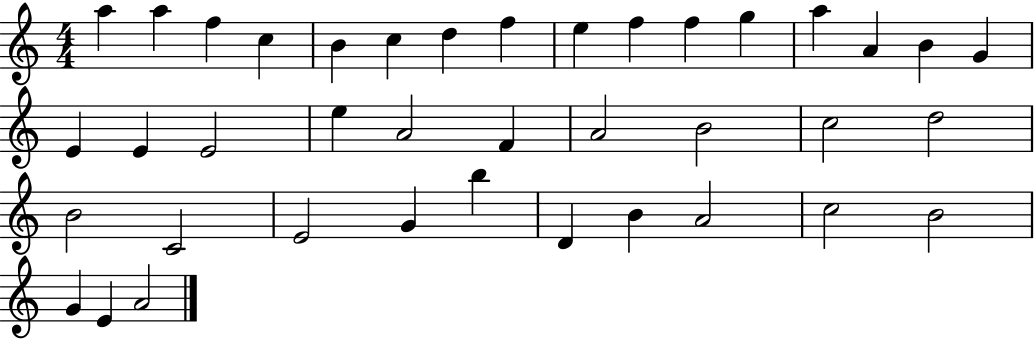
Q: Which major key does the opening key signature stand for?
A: C major